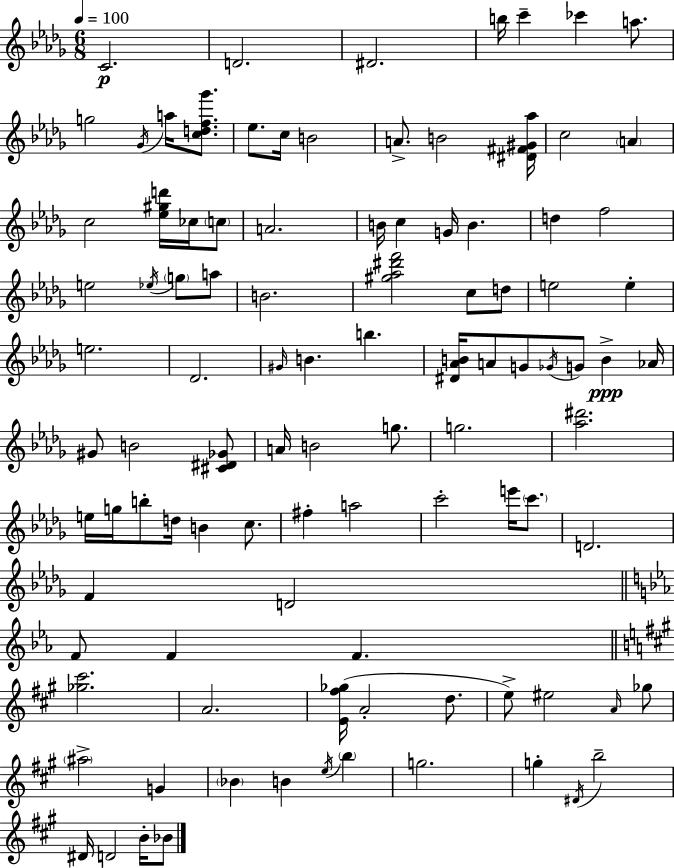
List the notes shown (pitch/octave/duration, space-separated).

C4/h. D4/h. D#4/h. B5/s C6/q Cb6/q A5/e. G5/h {Gb4/s} A5/s [C5,D5,F5,Gb6]/e. Eb5/e. C5/s B4/h A4/e. B4/h [D#4,F#4,G#4,Ab5]/s C5/h A4/q C5/h [Eb5,G#5,D6]/s Cb5/s C5/e A4/h. B4/s C5/q G4/s B4/q. D5/q F5/h E5/h {Eb5/s} G5/e A5/e B4/h. [G#5,Ab5,D#6,F6]/h C5/e D5/e E5/h E5/q E5/h. Db4/h. {G#4/s} B4/q. B5/q. [D#4,Ab4,B4]/s A4/e G4/e {Gb4/s} G4/e B4/q Ab4/s G#4/e B4/h [C#4,D#4,Gb4]/e A4/s B4/h G5/e. G5/h. [Ab5,D#6]/h. E5/s G5/s B5/e D5/s B4/q C5/e. F#5/q A5/h C6/h E6/s C6/e. D4/h. F4/q D4/h F4/e F4/q F4/q. [Gb5,C#6]/h. A4/h. [E4,F#5,Gb5]/s A4/h D5/e. E5/e E#5/h {A4/s} Gb5/e A#5/h G4/q Bb4/q B4/q {E5/s} B5/q G5/h. G5/q {D#4/s} B5/h D#4/s D4/h B4/s Bb4/e